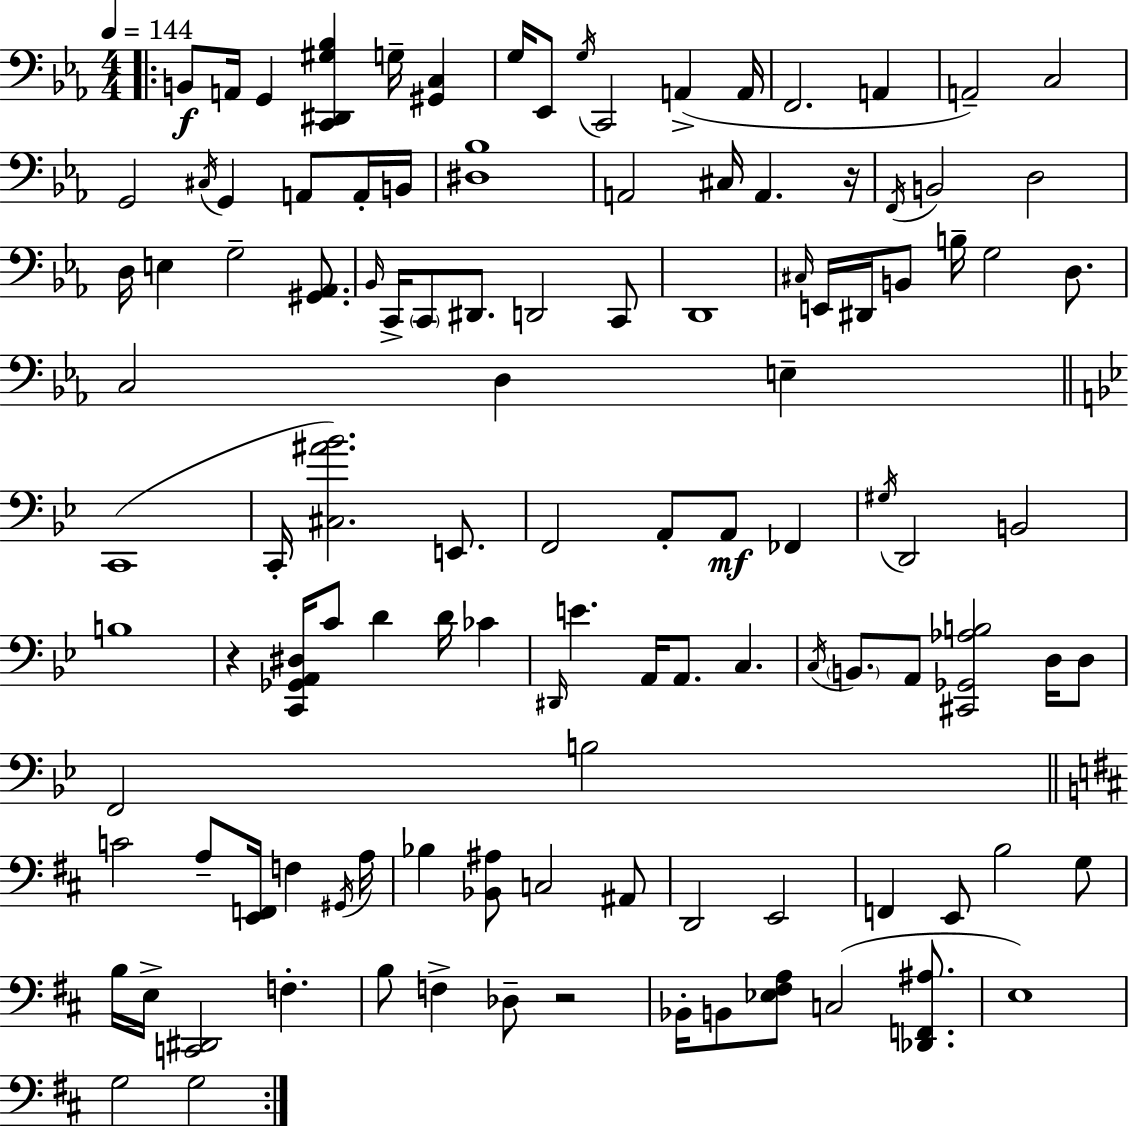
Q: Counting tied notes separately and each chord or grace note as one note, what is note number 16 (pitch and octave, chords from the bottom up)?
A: C3